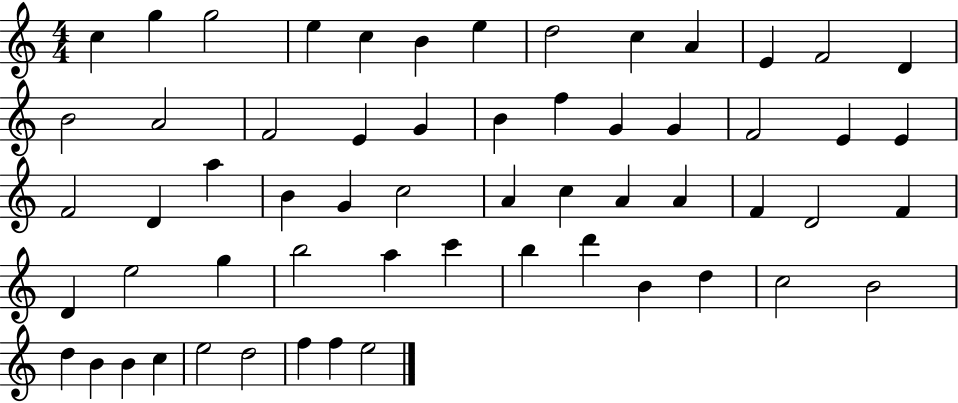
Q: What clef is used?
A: treble